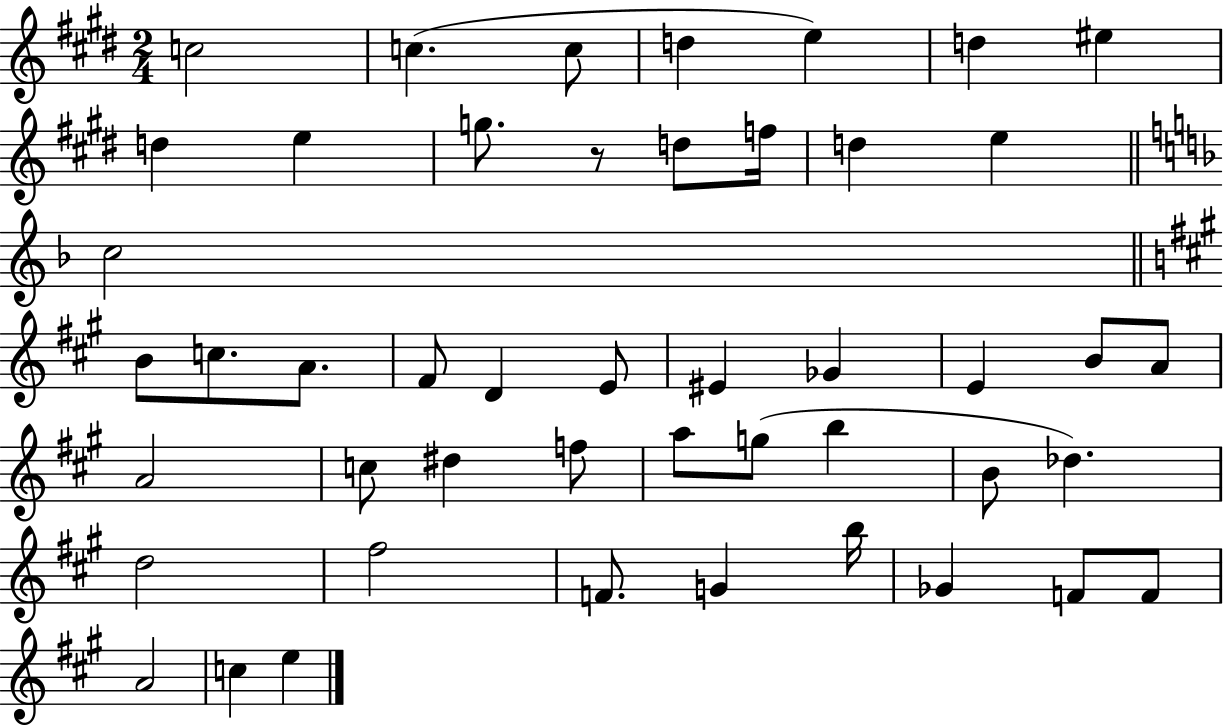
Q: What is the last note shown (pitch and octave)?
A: E5